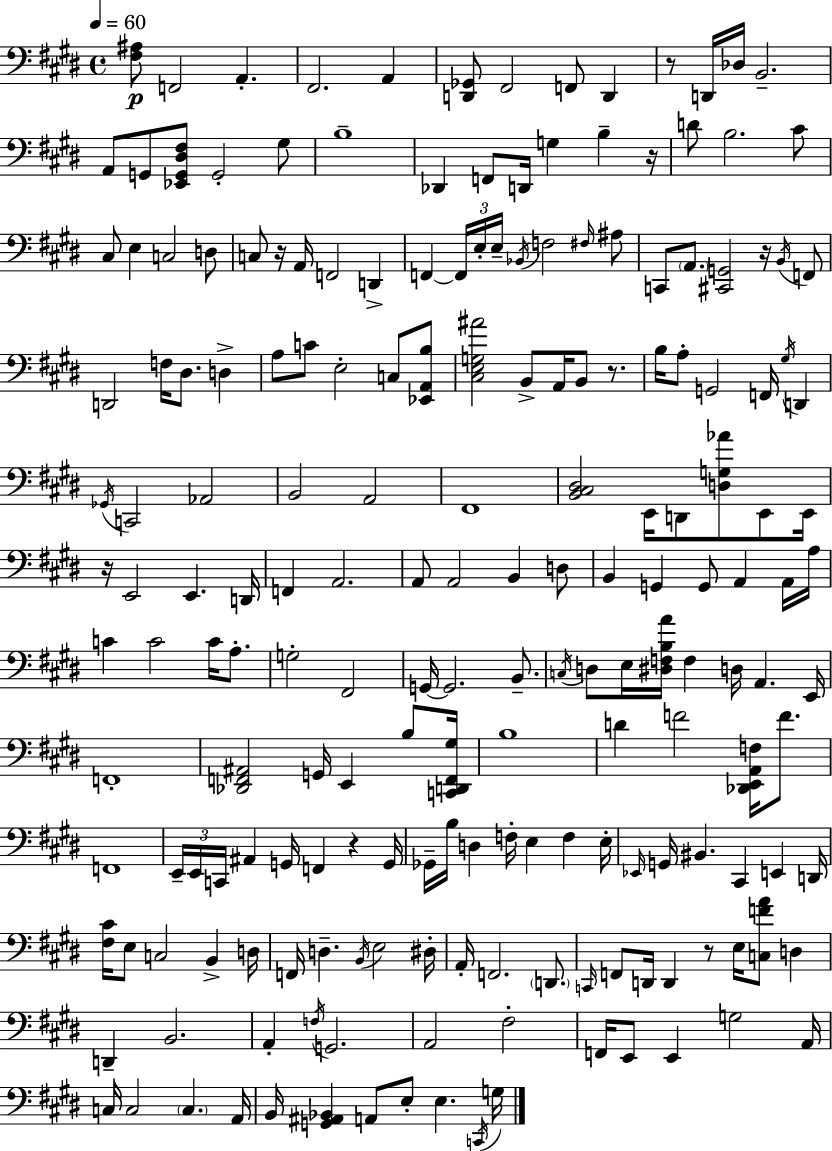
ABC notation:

X:1
T:
M:C
L:1/8
Q:1/4=60
K:E clef=bass
!p![F,^A,] =F,,4 .=A,,3 | F,,6 A,,2 | [=D,,_G,,] F,,4 =F,, =D,,2 | z =D,,/2 _D,/2 !tenuto!B,,6 |
A,, =G,, [_E,,=G,,D,F,] .=G,,4 ^G, | !tenuto!B,8 | _D,,2 =F,, =D,,/2 =G,2 !tenuto!B,2 z/2 | =D B,6 C |
C, E,2 =C,4 =D, | =C, z/2 A,,/2 =F,,4 !accent!=D,,2 | =F,,2- (3=F,,/2 .E,/2 !tenuto!E,/2 {/_B,,/2} =F,4 {^F,/2} ^A, | =C,, A,,3/2 [^C,,=G,,]4 z/2 {/B,,/2} =F,, |
=D,,4 =F,/2 ^D,3/2 !accent!=D,2 | A, =C .E,4 =C, [_E,,A,,B,] | [C,E,=G,^A]4 !accent!B,, =A,,/2 B,, z3/2 | B,/2 .A, =G,,4 =F,,/2 {/^G,/2} =D,,2 |
{/_G,,/2} =C,,4 _A,,4 | B,,4 A,,4 | F,,8 | [B,,C,D,]4 E,,/2 =D,, [=D,=G,_A] E,, E,,/2 |
z/2 E,,4 E,,3 =D,,/2 | =F,,2 A,,6 | A,, A,,4 B,,2 =D, | B,,2 =G,,2 =G,, A,,2 A,,/2 A,/2 |
=C2 =C4 =C/2 .A,3/2 | .=G,4 F,,4 | =G,,/2- =G,,6 !tenuto!B,,3/2 | {/=C,/2} =D, E,/2 [^D,=F,B,A]/2 =F,2 =D,/2 A,,3 E,,/2 |
.=F,,8 | [_D,,=F,,^A,,]4 =G,,/2 E,,2 B, [=C,,=D,,=F,,^G,]/2 | B,8 | =D2 =F4 [_D,,E,,A,,=F,]/2 =F3/2 |
=F,,8 | (3!tenuto!E,,/2 E,,/2 =C,,/2 ^A,,2 =G,,/2 =F,,2 z2 =G,,/2 | !tenuto!_G,,/2 B,/2 =D,2 .=F,/2 E,2 =F,2 .E,/2 | {_E,,/2} =G,,/2 ^B,,3 C,,2 =E,,2 =D,,/2 |
[F,C]/2 E, =C,4 !accent!B,,2 =D,/2 | =F,,/2 !tenuto!=D,3 {/B,,/2} E,4 .^D,/2 | .A,,/2 =F,,6 =D,,3/2 | {=C,,/2} =F,, =D,,/2 =D,,2 z E,/2 [=C,=FA] =D,2 |
!tenuto!=D,,2 B,,6 | .A,,2 {/=F,/2} =G,,6 | A,,4 .F,4 | =F,,/2 E,, E,,2 =G,4 A,,/2 |
=C,/2 =C,4 =C,3 A,,/2 | B,,/2 [=G,,^A,,_B,,]2 =A,, .E, E,3 {/=C,,/2} =G,/2 |]